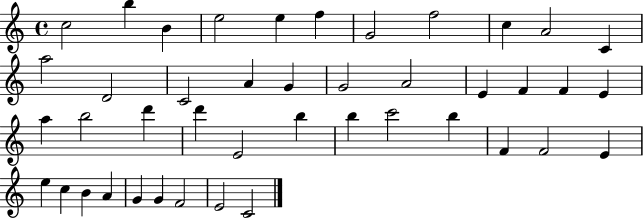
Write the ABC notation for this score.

X:1
T:
M:C
L:1/8
K:C
c4 b2 B2 | e4 e2 f2 | G4 f4 | c2 A4 C2 |
a4 D4 | C4 A2 G2 | G4 A4 | E2 F2 F2 E2 |
a2 b4 d'2 | d'2 E4 b2 | b2 c'4 b2 | F2 F4 E2 |
e2 c2 B2 A2 | G2 G2 F4 | E4 C4 |]